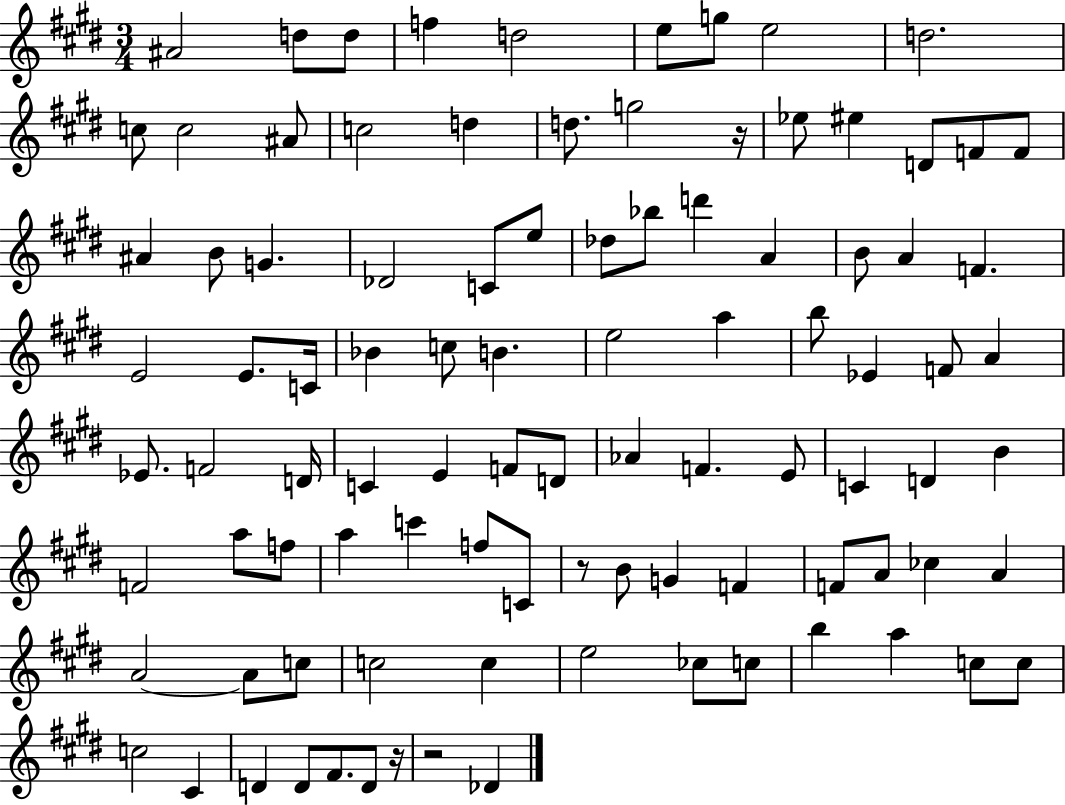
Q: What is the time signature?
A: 3/4